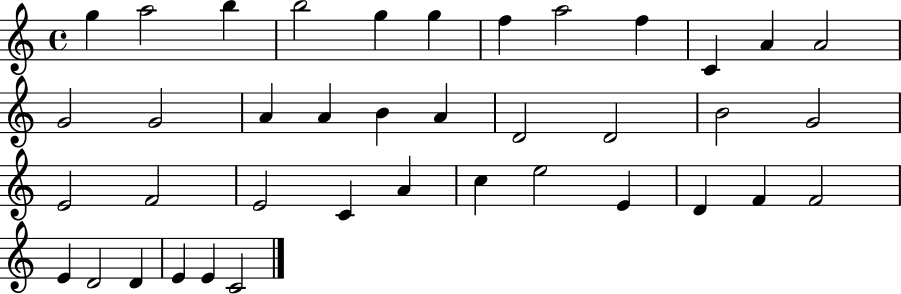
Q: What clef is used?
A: treble